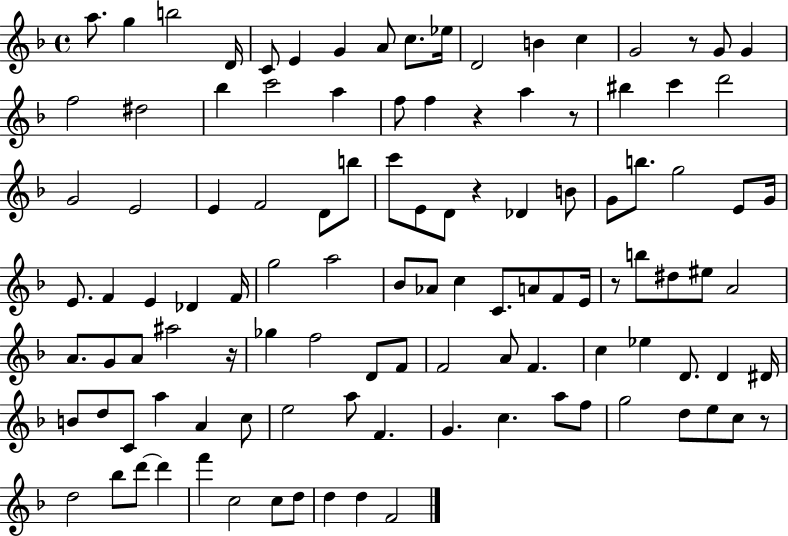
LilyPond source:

{
  \clef treble
  \time 4/4
  \defaultTimeSignature
  \key f \major
  a''8. g''4 b''2 d'16 | c'8 e'4 g'4 a'8 c''8. ees''16 | d'2 b'4 c''4 | g'2 r8 g'8 g'4 | \break f''2 dis''2 | bes''4 c'''2 a''4 | f''8 f''4 r4 a''4 r8 | bis''4 c'''4 d'''2 | \break g'2 e'2 | e'4 f'2 d'8 b''8 | c'''8 e'8 d'8 r4 des'4 b'8 | g'8 b''8. g''2 e'8 g'16 | \break e'8. f'4 e'4 des'4 f'16 | g''2 a''2 | bes'8 aes'8 c''4 c'8. a'8 f'8 e'16 | r8 b''8 dis''8 eis''8 a'2 | \break a'8. g'8 a'8 ais''2 r16 | ges''4 f''2 d'8 f'8 | f'2 a'8 f'4. | c''4 ees''4 d'8. d'4 dis'16 | \break b'8 d''8 c'8 a''4 a'4 c''8 | e''2 a''8 f'4. | g'4. c''4. a''8 f''8 | g''2 d''8 e''8 c''8 r8 | \break d''2 bes''8 d'''8~ d'''4 | f'''4 c''2 c''8 d''8 | d''4 d''4 f'2 | \bar "|."
}